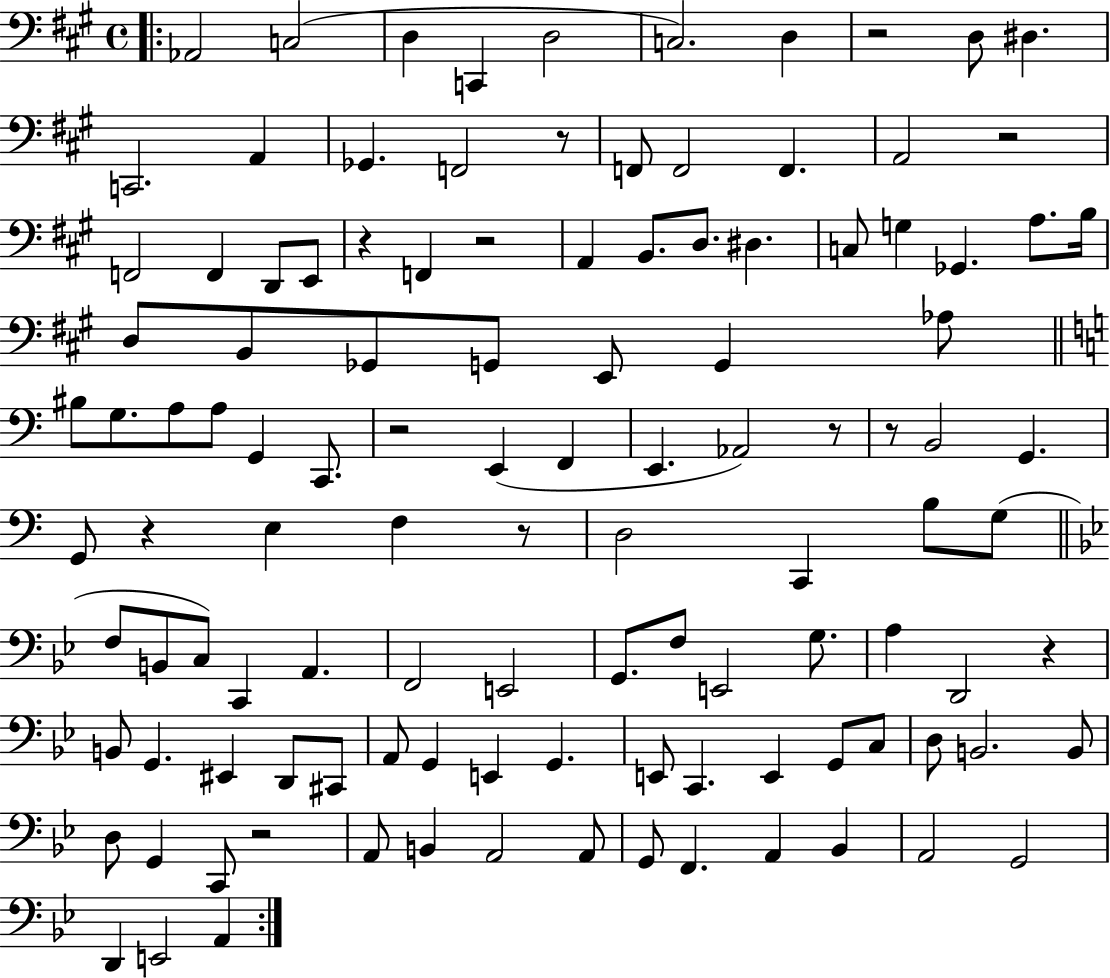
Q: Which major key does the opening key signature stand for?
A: A major